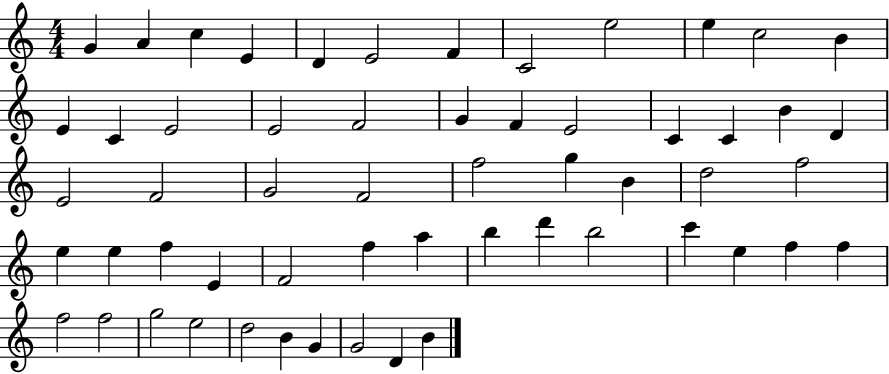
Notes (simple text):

G4/q A4/q C5/q E4/q D4/q E4/h F4/q C4/h E5/h E5/q C5/h B4/q E4/q C4/q E4/h E4/h F4/h G4/q F4/q E4/h C4/q C4/q B4/q D4/q E4/h F4/h G4/h F4/h F5/h G5/q B4/q D5/h F5/h E5/q E5/q F5/q E4/q F4/h F5/q A5/q B5/q D6/q B5/h C6/q E5/q F5/q F5/q F5/h F5/h G5/h E5/h D5/h B4/q G4/q G4/h D4/q B4/q